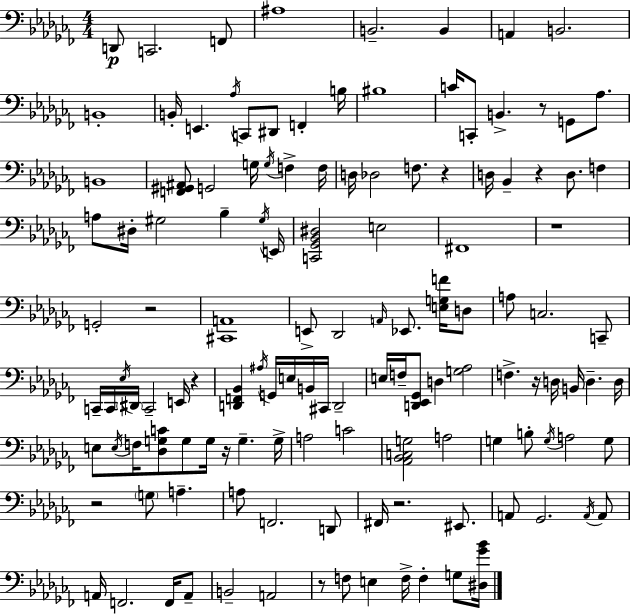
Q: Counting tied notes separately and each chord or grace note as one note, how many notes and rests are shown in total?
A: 130